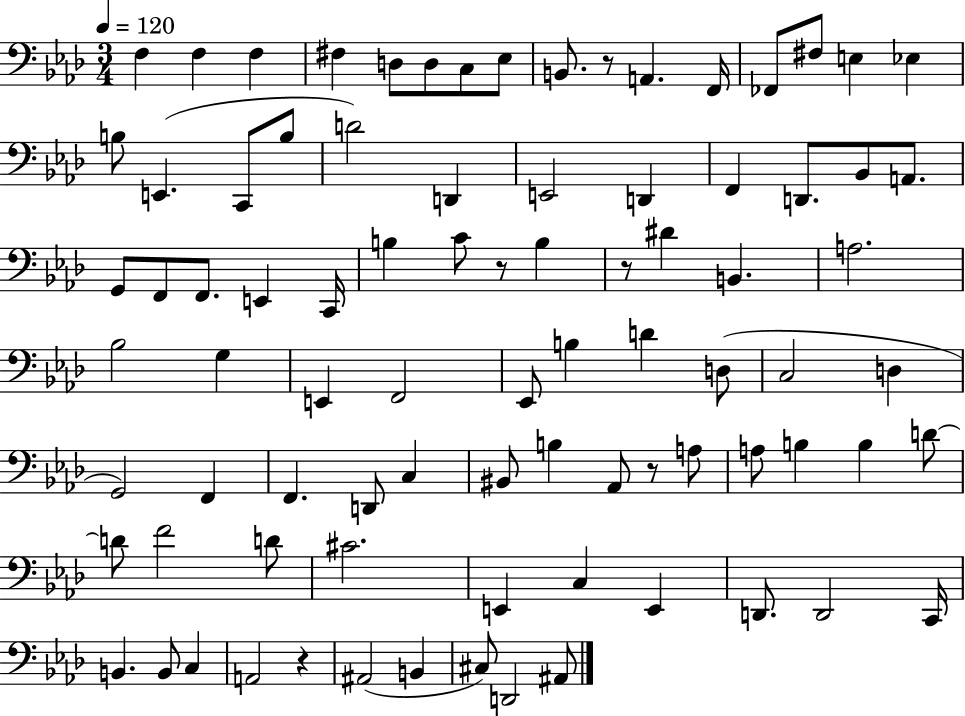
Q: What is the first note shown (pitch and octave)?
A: F3